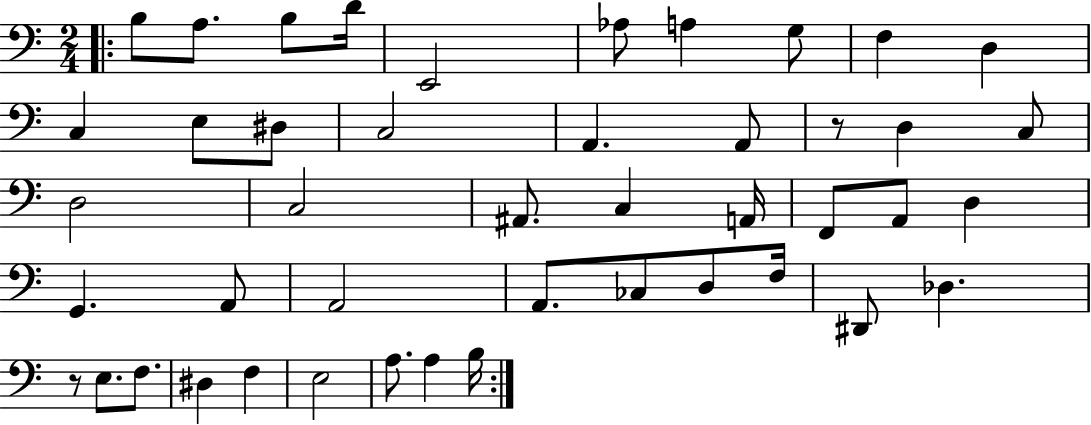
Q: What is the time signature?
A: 2/4